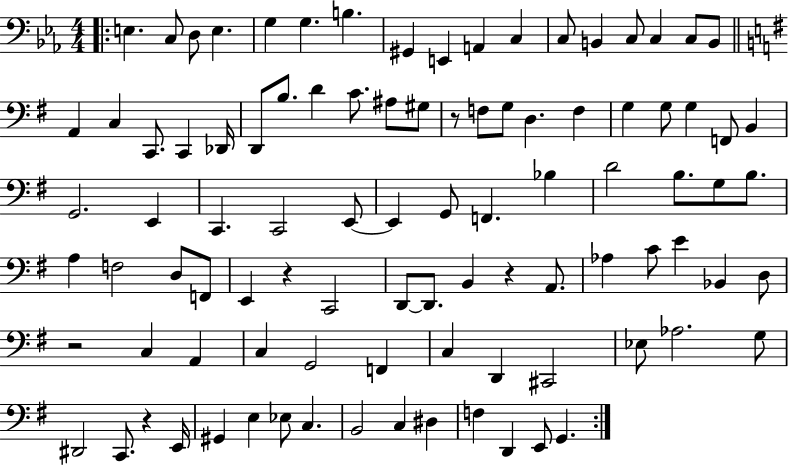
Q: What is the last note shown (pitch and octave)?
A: G2